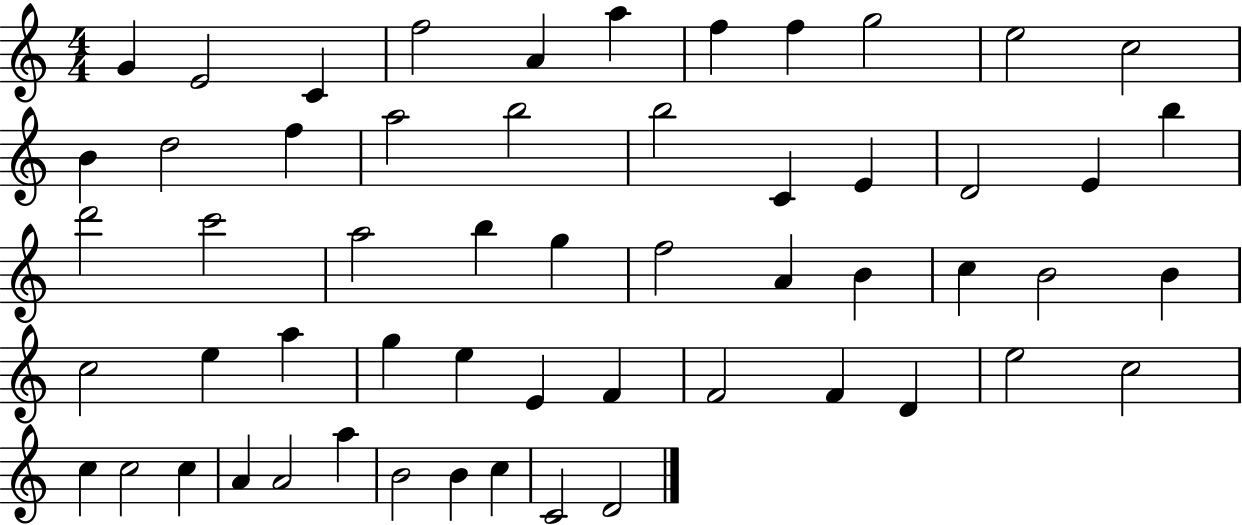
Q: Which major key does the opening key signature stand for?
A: C major